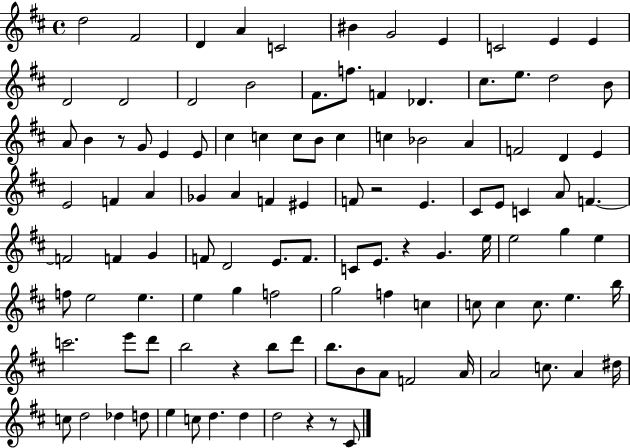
{
  \clef treble
  \time 4/4
  \defaultTimeSignature
  \key d \major
  d''2 fis'2 | d'4 a'4 c'2 | bis'4 g'2 e'4 | c'2 e'4 e'4 | \break d'2 d'2 | d'2 b'2 | fis'8. f''8. f'4 des'4. | cis''8. e''8. d''2 b'8 | \break a'8 b'4 r8 g'8 e'4 e'8 | cis''4 c''4 c''8 b'8 c''4 | c''4 bes'2 a'4 | f'2 d'4 e'4 | \break e'2 f'4 a'4 | ges'4 a'4 f'4 eis'4 | f'8 r2 e'4. | cis'8 e'8 c'4 a'8 f'4.~ | \break f'2 f'4 g'4 | f'8 d'2 e'8. f'8. | c'8 e'8. r4 g'4. e''16 | e''2 g''4 e''4 | \break f''8 e''2 e''4. | e''4 g''4 f''2 | g''2 f''4 c''4 | c''8 c''4 c''8. e''4. b''16 | \break c'''2. e'''8 d'''8 | b''2 r4 b''8 d'''8 | b''8. b'8 a'8 f'2 a'16 | a'2 c''8. a'4 dis''16 | \break c''8 d''2 des''4 d''8 | e''4 c''8 d''4. d''4 | d''2 r4 r8 cis'8 | \bar "|."
}